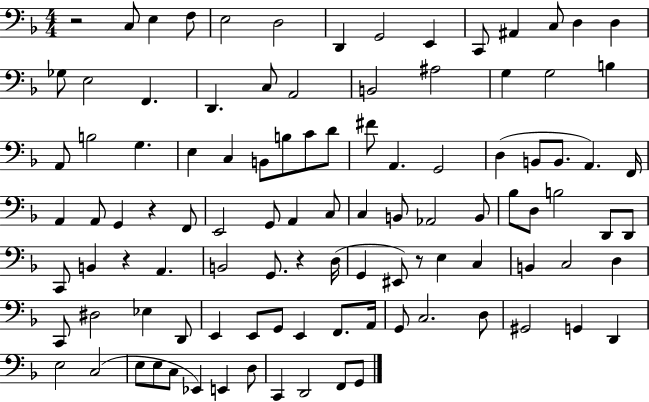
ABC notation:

X:1
T:
M:4/4
L:1/8
K:F clef=bass
z4 C, E,2 F, | E,4 D,4 | D,,2 G,,4 E,,2 | C,, ^A,,2 C, D,2 D,2 |
_G, E,4 F,,3 | D,,3 C, A,,4 | =B,,4 ^A,4 | G,2 G,4 =B,2 |
A,, =B,4 G,3 | E,2 C,2 =B,, =B, C D | ^F A,,3 G,,4 | (D,2 =B,, =B,,3/2 A,,3) F,,/2 |
A,,2 A,, G,,2 z2 F,, | E,,4 G,, A,,2 C, | C,2 =B,, _A,,4 =B,, | B, D, =B,4 D,, D,, |
C,, =B,,2 z2 A,,3 | =B,,4 G,,3/2 z2 (D,/2 | G,,2 ^E,,) z =E,2 C,2 | =B,,2 C,4 D,2 |
C,, ^D,4 _E,2 =D,, | E,,2 E,, G,, E,,2 F,,3/2 A,,/2 | G,, C,6 D, | ^G,,4 =G,,2 D,,2 |
E,4 (C,4 | E, E, C, _E,,2) =E,,2 D, | C,,2 D,,4 F,, G,, |]